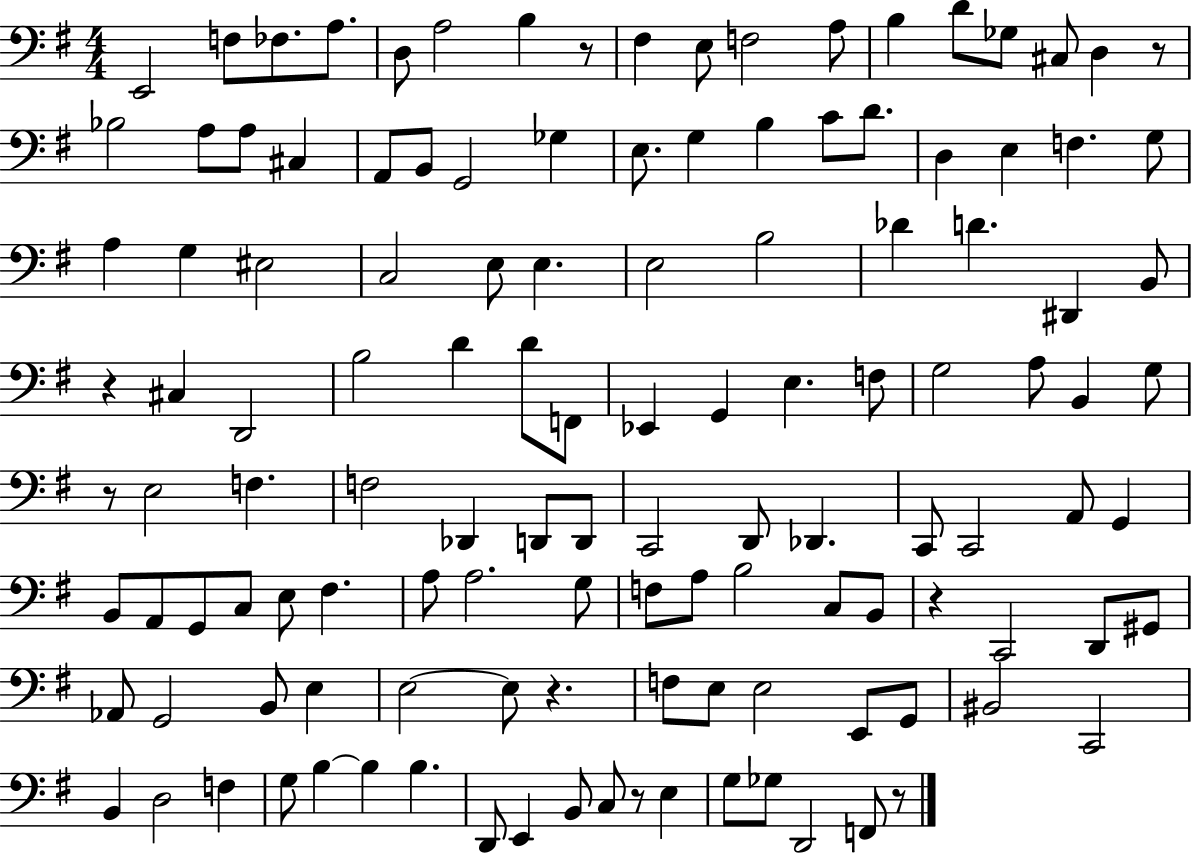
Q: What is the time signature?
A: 4/4